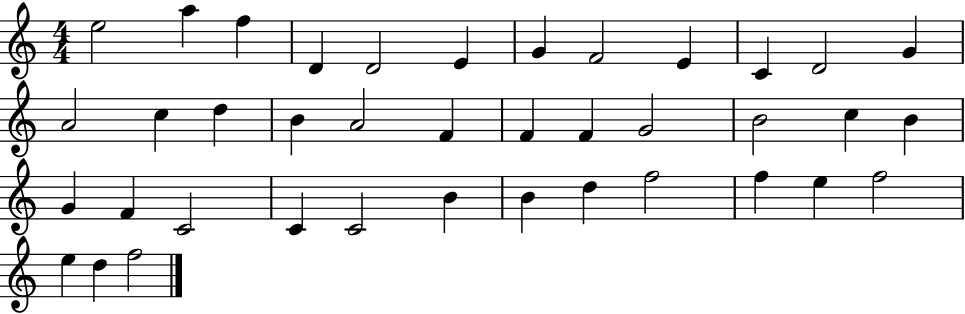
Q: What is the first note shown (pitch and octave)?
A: E5